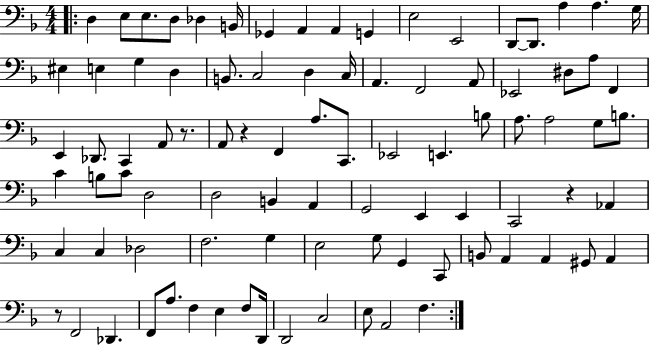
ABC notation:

X:1
T:
M:4/4
L:1/8
K:F clef=bass
|: D,2 E, E,3/2 D, _D,2 =B,,/2 | _G,,2 A,,2 A,,2 =G,,2 | E,4 E,,4 | D,,- D,,3/2 A,2 A,3 G,/2 |
^E,2 =E,2 G,2 D,2 | =B,,3/2 C,4 D,2 C,/2 | A,,3 F,,4 A,, | _E,,4 ^D, A, F,,2 |
E,,2 _D,,3/2 C,,2 A,, z3/2 | A,, z2 F,,2 A,3/2 C,,3/2 | _E,,4 =E,,3 =B, | A,3/2 A,4 G, =B,3/2 |
C2 =B, C D,4 | D,4 =B,,2 A,,2 | G,,4 E,,2 E,,2 | C,,4 z2 _A,,2 |
C,2 C,2 _D,4 | F,6 G,2 | E,4 G, G,,2 C,, | =B,, A,,2 A,,2 ^G,, A,,2 |
z F,,4 _D,,3 | F,, A,3/2 F,2 E,2 F, D,,/2 | D,,4 C,4 | E, A,,4 F,3 :|